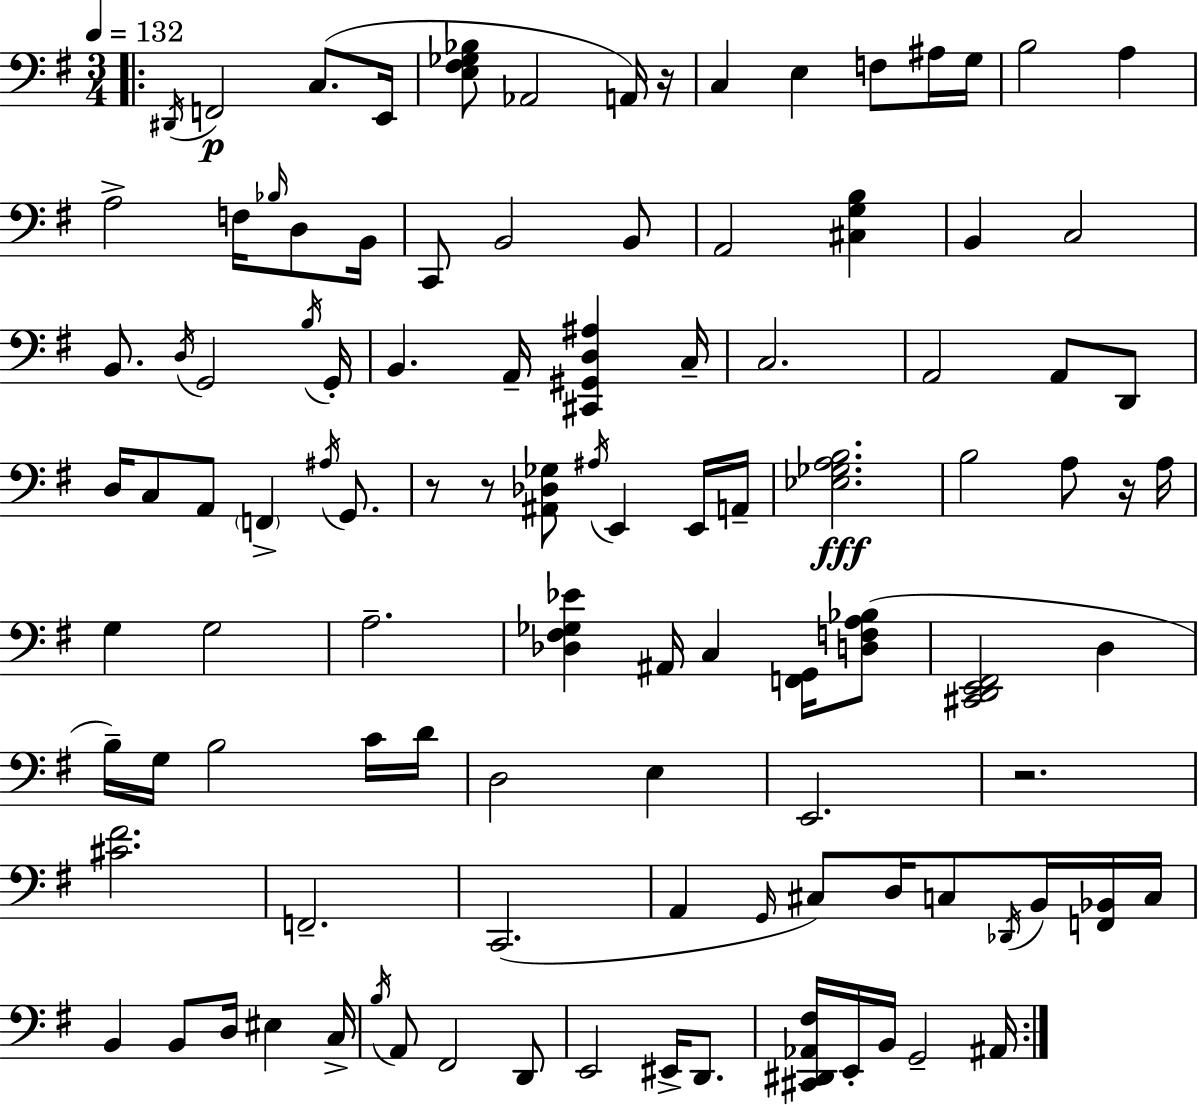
{
  \clef bass
  \numericTimeSignature
  \time 3/4
  \key e \minor
  \tempo 4 = 132
  \repeat volta 2 { \bar ".|:" \acciaccatura { dis,16 }\p f,2 c8.( e,16 | <e fis ges bes>8 aes,2 a,16) r16 | c4 e4 f8 ais16 g16 | b2 a4 | \break a2-> f16 \grace { bes16 } d8 b,16 | c,8 b,2 b,8 | a,2 <cis g b>4 | b,4 c2 | \break b,8. \acciaccatura { d16 } g,2 \acciaccatura { b16 } g,16-. | b,4. a,16-- <cis, gis, d ais>4 c16-- | c2. | a,2 a,8 d,8 | \break d16 c8 a,8 \parenthesize f,4-> \acciaccatura { ais16 } g,8. | r8 r8 <ais, des ges>8 \acciaccatura { ais16 } e,4 e,16 a,16-- | <ees ges a b>2.\fff | b2 a8 r16 a16 | \break g4 g2 | a2.-- | <des fis ges ees'>4 ais,16 c4 <f, g,>16 <d f a bes>8( | <cis, d, e, fis,>2 d4 | \break b16--) g16 b2 c'16 d'16 | d2 e4 | e,2. | r2. | \break <cis' fis'>2. | f,2.-- | c,2.( | a,4 \grace { g,16 } cis8) d16 c8 \acciaccatura { des,16 } b,16 <f, bes,>16 c16 | \break b,4 b,8 d16 eis4 c16-> | \acciaccatura { b16 } a,8 fis,2 d,8 | e,2 eis,16-> d,8. | <cis, dis, aes, fis>16 e,16-. b,16 g,2-- ais,16 | \break }
}